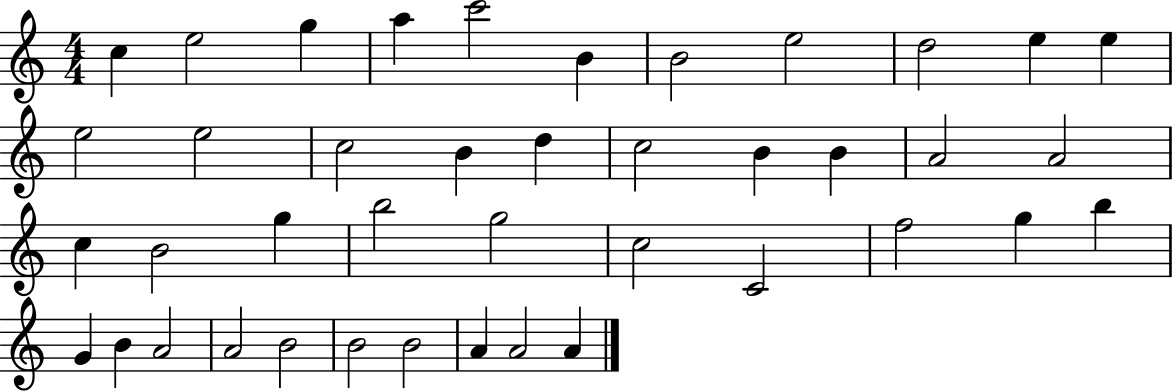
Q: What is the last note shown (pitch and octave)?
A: A4